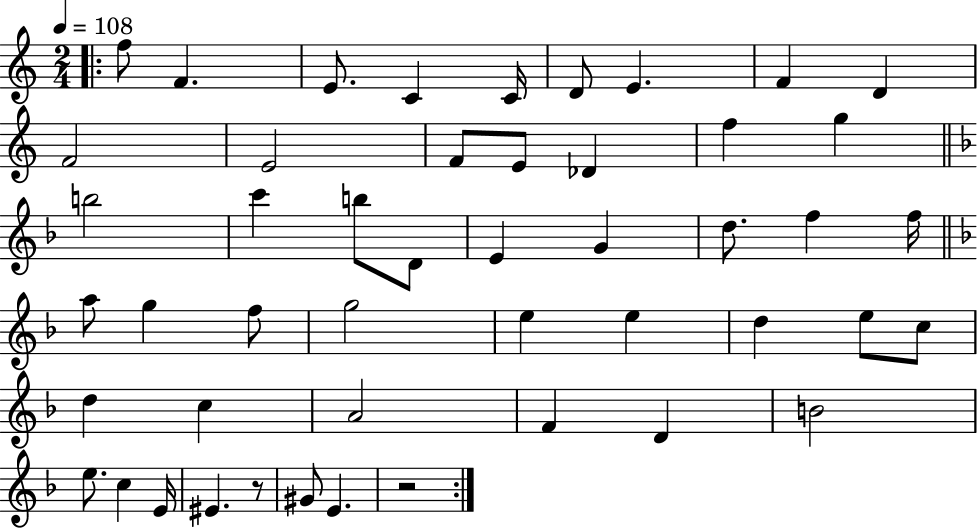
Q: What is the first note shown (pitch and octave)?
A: F5